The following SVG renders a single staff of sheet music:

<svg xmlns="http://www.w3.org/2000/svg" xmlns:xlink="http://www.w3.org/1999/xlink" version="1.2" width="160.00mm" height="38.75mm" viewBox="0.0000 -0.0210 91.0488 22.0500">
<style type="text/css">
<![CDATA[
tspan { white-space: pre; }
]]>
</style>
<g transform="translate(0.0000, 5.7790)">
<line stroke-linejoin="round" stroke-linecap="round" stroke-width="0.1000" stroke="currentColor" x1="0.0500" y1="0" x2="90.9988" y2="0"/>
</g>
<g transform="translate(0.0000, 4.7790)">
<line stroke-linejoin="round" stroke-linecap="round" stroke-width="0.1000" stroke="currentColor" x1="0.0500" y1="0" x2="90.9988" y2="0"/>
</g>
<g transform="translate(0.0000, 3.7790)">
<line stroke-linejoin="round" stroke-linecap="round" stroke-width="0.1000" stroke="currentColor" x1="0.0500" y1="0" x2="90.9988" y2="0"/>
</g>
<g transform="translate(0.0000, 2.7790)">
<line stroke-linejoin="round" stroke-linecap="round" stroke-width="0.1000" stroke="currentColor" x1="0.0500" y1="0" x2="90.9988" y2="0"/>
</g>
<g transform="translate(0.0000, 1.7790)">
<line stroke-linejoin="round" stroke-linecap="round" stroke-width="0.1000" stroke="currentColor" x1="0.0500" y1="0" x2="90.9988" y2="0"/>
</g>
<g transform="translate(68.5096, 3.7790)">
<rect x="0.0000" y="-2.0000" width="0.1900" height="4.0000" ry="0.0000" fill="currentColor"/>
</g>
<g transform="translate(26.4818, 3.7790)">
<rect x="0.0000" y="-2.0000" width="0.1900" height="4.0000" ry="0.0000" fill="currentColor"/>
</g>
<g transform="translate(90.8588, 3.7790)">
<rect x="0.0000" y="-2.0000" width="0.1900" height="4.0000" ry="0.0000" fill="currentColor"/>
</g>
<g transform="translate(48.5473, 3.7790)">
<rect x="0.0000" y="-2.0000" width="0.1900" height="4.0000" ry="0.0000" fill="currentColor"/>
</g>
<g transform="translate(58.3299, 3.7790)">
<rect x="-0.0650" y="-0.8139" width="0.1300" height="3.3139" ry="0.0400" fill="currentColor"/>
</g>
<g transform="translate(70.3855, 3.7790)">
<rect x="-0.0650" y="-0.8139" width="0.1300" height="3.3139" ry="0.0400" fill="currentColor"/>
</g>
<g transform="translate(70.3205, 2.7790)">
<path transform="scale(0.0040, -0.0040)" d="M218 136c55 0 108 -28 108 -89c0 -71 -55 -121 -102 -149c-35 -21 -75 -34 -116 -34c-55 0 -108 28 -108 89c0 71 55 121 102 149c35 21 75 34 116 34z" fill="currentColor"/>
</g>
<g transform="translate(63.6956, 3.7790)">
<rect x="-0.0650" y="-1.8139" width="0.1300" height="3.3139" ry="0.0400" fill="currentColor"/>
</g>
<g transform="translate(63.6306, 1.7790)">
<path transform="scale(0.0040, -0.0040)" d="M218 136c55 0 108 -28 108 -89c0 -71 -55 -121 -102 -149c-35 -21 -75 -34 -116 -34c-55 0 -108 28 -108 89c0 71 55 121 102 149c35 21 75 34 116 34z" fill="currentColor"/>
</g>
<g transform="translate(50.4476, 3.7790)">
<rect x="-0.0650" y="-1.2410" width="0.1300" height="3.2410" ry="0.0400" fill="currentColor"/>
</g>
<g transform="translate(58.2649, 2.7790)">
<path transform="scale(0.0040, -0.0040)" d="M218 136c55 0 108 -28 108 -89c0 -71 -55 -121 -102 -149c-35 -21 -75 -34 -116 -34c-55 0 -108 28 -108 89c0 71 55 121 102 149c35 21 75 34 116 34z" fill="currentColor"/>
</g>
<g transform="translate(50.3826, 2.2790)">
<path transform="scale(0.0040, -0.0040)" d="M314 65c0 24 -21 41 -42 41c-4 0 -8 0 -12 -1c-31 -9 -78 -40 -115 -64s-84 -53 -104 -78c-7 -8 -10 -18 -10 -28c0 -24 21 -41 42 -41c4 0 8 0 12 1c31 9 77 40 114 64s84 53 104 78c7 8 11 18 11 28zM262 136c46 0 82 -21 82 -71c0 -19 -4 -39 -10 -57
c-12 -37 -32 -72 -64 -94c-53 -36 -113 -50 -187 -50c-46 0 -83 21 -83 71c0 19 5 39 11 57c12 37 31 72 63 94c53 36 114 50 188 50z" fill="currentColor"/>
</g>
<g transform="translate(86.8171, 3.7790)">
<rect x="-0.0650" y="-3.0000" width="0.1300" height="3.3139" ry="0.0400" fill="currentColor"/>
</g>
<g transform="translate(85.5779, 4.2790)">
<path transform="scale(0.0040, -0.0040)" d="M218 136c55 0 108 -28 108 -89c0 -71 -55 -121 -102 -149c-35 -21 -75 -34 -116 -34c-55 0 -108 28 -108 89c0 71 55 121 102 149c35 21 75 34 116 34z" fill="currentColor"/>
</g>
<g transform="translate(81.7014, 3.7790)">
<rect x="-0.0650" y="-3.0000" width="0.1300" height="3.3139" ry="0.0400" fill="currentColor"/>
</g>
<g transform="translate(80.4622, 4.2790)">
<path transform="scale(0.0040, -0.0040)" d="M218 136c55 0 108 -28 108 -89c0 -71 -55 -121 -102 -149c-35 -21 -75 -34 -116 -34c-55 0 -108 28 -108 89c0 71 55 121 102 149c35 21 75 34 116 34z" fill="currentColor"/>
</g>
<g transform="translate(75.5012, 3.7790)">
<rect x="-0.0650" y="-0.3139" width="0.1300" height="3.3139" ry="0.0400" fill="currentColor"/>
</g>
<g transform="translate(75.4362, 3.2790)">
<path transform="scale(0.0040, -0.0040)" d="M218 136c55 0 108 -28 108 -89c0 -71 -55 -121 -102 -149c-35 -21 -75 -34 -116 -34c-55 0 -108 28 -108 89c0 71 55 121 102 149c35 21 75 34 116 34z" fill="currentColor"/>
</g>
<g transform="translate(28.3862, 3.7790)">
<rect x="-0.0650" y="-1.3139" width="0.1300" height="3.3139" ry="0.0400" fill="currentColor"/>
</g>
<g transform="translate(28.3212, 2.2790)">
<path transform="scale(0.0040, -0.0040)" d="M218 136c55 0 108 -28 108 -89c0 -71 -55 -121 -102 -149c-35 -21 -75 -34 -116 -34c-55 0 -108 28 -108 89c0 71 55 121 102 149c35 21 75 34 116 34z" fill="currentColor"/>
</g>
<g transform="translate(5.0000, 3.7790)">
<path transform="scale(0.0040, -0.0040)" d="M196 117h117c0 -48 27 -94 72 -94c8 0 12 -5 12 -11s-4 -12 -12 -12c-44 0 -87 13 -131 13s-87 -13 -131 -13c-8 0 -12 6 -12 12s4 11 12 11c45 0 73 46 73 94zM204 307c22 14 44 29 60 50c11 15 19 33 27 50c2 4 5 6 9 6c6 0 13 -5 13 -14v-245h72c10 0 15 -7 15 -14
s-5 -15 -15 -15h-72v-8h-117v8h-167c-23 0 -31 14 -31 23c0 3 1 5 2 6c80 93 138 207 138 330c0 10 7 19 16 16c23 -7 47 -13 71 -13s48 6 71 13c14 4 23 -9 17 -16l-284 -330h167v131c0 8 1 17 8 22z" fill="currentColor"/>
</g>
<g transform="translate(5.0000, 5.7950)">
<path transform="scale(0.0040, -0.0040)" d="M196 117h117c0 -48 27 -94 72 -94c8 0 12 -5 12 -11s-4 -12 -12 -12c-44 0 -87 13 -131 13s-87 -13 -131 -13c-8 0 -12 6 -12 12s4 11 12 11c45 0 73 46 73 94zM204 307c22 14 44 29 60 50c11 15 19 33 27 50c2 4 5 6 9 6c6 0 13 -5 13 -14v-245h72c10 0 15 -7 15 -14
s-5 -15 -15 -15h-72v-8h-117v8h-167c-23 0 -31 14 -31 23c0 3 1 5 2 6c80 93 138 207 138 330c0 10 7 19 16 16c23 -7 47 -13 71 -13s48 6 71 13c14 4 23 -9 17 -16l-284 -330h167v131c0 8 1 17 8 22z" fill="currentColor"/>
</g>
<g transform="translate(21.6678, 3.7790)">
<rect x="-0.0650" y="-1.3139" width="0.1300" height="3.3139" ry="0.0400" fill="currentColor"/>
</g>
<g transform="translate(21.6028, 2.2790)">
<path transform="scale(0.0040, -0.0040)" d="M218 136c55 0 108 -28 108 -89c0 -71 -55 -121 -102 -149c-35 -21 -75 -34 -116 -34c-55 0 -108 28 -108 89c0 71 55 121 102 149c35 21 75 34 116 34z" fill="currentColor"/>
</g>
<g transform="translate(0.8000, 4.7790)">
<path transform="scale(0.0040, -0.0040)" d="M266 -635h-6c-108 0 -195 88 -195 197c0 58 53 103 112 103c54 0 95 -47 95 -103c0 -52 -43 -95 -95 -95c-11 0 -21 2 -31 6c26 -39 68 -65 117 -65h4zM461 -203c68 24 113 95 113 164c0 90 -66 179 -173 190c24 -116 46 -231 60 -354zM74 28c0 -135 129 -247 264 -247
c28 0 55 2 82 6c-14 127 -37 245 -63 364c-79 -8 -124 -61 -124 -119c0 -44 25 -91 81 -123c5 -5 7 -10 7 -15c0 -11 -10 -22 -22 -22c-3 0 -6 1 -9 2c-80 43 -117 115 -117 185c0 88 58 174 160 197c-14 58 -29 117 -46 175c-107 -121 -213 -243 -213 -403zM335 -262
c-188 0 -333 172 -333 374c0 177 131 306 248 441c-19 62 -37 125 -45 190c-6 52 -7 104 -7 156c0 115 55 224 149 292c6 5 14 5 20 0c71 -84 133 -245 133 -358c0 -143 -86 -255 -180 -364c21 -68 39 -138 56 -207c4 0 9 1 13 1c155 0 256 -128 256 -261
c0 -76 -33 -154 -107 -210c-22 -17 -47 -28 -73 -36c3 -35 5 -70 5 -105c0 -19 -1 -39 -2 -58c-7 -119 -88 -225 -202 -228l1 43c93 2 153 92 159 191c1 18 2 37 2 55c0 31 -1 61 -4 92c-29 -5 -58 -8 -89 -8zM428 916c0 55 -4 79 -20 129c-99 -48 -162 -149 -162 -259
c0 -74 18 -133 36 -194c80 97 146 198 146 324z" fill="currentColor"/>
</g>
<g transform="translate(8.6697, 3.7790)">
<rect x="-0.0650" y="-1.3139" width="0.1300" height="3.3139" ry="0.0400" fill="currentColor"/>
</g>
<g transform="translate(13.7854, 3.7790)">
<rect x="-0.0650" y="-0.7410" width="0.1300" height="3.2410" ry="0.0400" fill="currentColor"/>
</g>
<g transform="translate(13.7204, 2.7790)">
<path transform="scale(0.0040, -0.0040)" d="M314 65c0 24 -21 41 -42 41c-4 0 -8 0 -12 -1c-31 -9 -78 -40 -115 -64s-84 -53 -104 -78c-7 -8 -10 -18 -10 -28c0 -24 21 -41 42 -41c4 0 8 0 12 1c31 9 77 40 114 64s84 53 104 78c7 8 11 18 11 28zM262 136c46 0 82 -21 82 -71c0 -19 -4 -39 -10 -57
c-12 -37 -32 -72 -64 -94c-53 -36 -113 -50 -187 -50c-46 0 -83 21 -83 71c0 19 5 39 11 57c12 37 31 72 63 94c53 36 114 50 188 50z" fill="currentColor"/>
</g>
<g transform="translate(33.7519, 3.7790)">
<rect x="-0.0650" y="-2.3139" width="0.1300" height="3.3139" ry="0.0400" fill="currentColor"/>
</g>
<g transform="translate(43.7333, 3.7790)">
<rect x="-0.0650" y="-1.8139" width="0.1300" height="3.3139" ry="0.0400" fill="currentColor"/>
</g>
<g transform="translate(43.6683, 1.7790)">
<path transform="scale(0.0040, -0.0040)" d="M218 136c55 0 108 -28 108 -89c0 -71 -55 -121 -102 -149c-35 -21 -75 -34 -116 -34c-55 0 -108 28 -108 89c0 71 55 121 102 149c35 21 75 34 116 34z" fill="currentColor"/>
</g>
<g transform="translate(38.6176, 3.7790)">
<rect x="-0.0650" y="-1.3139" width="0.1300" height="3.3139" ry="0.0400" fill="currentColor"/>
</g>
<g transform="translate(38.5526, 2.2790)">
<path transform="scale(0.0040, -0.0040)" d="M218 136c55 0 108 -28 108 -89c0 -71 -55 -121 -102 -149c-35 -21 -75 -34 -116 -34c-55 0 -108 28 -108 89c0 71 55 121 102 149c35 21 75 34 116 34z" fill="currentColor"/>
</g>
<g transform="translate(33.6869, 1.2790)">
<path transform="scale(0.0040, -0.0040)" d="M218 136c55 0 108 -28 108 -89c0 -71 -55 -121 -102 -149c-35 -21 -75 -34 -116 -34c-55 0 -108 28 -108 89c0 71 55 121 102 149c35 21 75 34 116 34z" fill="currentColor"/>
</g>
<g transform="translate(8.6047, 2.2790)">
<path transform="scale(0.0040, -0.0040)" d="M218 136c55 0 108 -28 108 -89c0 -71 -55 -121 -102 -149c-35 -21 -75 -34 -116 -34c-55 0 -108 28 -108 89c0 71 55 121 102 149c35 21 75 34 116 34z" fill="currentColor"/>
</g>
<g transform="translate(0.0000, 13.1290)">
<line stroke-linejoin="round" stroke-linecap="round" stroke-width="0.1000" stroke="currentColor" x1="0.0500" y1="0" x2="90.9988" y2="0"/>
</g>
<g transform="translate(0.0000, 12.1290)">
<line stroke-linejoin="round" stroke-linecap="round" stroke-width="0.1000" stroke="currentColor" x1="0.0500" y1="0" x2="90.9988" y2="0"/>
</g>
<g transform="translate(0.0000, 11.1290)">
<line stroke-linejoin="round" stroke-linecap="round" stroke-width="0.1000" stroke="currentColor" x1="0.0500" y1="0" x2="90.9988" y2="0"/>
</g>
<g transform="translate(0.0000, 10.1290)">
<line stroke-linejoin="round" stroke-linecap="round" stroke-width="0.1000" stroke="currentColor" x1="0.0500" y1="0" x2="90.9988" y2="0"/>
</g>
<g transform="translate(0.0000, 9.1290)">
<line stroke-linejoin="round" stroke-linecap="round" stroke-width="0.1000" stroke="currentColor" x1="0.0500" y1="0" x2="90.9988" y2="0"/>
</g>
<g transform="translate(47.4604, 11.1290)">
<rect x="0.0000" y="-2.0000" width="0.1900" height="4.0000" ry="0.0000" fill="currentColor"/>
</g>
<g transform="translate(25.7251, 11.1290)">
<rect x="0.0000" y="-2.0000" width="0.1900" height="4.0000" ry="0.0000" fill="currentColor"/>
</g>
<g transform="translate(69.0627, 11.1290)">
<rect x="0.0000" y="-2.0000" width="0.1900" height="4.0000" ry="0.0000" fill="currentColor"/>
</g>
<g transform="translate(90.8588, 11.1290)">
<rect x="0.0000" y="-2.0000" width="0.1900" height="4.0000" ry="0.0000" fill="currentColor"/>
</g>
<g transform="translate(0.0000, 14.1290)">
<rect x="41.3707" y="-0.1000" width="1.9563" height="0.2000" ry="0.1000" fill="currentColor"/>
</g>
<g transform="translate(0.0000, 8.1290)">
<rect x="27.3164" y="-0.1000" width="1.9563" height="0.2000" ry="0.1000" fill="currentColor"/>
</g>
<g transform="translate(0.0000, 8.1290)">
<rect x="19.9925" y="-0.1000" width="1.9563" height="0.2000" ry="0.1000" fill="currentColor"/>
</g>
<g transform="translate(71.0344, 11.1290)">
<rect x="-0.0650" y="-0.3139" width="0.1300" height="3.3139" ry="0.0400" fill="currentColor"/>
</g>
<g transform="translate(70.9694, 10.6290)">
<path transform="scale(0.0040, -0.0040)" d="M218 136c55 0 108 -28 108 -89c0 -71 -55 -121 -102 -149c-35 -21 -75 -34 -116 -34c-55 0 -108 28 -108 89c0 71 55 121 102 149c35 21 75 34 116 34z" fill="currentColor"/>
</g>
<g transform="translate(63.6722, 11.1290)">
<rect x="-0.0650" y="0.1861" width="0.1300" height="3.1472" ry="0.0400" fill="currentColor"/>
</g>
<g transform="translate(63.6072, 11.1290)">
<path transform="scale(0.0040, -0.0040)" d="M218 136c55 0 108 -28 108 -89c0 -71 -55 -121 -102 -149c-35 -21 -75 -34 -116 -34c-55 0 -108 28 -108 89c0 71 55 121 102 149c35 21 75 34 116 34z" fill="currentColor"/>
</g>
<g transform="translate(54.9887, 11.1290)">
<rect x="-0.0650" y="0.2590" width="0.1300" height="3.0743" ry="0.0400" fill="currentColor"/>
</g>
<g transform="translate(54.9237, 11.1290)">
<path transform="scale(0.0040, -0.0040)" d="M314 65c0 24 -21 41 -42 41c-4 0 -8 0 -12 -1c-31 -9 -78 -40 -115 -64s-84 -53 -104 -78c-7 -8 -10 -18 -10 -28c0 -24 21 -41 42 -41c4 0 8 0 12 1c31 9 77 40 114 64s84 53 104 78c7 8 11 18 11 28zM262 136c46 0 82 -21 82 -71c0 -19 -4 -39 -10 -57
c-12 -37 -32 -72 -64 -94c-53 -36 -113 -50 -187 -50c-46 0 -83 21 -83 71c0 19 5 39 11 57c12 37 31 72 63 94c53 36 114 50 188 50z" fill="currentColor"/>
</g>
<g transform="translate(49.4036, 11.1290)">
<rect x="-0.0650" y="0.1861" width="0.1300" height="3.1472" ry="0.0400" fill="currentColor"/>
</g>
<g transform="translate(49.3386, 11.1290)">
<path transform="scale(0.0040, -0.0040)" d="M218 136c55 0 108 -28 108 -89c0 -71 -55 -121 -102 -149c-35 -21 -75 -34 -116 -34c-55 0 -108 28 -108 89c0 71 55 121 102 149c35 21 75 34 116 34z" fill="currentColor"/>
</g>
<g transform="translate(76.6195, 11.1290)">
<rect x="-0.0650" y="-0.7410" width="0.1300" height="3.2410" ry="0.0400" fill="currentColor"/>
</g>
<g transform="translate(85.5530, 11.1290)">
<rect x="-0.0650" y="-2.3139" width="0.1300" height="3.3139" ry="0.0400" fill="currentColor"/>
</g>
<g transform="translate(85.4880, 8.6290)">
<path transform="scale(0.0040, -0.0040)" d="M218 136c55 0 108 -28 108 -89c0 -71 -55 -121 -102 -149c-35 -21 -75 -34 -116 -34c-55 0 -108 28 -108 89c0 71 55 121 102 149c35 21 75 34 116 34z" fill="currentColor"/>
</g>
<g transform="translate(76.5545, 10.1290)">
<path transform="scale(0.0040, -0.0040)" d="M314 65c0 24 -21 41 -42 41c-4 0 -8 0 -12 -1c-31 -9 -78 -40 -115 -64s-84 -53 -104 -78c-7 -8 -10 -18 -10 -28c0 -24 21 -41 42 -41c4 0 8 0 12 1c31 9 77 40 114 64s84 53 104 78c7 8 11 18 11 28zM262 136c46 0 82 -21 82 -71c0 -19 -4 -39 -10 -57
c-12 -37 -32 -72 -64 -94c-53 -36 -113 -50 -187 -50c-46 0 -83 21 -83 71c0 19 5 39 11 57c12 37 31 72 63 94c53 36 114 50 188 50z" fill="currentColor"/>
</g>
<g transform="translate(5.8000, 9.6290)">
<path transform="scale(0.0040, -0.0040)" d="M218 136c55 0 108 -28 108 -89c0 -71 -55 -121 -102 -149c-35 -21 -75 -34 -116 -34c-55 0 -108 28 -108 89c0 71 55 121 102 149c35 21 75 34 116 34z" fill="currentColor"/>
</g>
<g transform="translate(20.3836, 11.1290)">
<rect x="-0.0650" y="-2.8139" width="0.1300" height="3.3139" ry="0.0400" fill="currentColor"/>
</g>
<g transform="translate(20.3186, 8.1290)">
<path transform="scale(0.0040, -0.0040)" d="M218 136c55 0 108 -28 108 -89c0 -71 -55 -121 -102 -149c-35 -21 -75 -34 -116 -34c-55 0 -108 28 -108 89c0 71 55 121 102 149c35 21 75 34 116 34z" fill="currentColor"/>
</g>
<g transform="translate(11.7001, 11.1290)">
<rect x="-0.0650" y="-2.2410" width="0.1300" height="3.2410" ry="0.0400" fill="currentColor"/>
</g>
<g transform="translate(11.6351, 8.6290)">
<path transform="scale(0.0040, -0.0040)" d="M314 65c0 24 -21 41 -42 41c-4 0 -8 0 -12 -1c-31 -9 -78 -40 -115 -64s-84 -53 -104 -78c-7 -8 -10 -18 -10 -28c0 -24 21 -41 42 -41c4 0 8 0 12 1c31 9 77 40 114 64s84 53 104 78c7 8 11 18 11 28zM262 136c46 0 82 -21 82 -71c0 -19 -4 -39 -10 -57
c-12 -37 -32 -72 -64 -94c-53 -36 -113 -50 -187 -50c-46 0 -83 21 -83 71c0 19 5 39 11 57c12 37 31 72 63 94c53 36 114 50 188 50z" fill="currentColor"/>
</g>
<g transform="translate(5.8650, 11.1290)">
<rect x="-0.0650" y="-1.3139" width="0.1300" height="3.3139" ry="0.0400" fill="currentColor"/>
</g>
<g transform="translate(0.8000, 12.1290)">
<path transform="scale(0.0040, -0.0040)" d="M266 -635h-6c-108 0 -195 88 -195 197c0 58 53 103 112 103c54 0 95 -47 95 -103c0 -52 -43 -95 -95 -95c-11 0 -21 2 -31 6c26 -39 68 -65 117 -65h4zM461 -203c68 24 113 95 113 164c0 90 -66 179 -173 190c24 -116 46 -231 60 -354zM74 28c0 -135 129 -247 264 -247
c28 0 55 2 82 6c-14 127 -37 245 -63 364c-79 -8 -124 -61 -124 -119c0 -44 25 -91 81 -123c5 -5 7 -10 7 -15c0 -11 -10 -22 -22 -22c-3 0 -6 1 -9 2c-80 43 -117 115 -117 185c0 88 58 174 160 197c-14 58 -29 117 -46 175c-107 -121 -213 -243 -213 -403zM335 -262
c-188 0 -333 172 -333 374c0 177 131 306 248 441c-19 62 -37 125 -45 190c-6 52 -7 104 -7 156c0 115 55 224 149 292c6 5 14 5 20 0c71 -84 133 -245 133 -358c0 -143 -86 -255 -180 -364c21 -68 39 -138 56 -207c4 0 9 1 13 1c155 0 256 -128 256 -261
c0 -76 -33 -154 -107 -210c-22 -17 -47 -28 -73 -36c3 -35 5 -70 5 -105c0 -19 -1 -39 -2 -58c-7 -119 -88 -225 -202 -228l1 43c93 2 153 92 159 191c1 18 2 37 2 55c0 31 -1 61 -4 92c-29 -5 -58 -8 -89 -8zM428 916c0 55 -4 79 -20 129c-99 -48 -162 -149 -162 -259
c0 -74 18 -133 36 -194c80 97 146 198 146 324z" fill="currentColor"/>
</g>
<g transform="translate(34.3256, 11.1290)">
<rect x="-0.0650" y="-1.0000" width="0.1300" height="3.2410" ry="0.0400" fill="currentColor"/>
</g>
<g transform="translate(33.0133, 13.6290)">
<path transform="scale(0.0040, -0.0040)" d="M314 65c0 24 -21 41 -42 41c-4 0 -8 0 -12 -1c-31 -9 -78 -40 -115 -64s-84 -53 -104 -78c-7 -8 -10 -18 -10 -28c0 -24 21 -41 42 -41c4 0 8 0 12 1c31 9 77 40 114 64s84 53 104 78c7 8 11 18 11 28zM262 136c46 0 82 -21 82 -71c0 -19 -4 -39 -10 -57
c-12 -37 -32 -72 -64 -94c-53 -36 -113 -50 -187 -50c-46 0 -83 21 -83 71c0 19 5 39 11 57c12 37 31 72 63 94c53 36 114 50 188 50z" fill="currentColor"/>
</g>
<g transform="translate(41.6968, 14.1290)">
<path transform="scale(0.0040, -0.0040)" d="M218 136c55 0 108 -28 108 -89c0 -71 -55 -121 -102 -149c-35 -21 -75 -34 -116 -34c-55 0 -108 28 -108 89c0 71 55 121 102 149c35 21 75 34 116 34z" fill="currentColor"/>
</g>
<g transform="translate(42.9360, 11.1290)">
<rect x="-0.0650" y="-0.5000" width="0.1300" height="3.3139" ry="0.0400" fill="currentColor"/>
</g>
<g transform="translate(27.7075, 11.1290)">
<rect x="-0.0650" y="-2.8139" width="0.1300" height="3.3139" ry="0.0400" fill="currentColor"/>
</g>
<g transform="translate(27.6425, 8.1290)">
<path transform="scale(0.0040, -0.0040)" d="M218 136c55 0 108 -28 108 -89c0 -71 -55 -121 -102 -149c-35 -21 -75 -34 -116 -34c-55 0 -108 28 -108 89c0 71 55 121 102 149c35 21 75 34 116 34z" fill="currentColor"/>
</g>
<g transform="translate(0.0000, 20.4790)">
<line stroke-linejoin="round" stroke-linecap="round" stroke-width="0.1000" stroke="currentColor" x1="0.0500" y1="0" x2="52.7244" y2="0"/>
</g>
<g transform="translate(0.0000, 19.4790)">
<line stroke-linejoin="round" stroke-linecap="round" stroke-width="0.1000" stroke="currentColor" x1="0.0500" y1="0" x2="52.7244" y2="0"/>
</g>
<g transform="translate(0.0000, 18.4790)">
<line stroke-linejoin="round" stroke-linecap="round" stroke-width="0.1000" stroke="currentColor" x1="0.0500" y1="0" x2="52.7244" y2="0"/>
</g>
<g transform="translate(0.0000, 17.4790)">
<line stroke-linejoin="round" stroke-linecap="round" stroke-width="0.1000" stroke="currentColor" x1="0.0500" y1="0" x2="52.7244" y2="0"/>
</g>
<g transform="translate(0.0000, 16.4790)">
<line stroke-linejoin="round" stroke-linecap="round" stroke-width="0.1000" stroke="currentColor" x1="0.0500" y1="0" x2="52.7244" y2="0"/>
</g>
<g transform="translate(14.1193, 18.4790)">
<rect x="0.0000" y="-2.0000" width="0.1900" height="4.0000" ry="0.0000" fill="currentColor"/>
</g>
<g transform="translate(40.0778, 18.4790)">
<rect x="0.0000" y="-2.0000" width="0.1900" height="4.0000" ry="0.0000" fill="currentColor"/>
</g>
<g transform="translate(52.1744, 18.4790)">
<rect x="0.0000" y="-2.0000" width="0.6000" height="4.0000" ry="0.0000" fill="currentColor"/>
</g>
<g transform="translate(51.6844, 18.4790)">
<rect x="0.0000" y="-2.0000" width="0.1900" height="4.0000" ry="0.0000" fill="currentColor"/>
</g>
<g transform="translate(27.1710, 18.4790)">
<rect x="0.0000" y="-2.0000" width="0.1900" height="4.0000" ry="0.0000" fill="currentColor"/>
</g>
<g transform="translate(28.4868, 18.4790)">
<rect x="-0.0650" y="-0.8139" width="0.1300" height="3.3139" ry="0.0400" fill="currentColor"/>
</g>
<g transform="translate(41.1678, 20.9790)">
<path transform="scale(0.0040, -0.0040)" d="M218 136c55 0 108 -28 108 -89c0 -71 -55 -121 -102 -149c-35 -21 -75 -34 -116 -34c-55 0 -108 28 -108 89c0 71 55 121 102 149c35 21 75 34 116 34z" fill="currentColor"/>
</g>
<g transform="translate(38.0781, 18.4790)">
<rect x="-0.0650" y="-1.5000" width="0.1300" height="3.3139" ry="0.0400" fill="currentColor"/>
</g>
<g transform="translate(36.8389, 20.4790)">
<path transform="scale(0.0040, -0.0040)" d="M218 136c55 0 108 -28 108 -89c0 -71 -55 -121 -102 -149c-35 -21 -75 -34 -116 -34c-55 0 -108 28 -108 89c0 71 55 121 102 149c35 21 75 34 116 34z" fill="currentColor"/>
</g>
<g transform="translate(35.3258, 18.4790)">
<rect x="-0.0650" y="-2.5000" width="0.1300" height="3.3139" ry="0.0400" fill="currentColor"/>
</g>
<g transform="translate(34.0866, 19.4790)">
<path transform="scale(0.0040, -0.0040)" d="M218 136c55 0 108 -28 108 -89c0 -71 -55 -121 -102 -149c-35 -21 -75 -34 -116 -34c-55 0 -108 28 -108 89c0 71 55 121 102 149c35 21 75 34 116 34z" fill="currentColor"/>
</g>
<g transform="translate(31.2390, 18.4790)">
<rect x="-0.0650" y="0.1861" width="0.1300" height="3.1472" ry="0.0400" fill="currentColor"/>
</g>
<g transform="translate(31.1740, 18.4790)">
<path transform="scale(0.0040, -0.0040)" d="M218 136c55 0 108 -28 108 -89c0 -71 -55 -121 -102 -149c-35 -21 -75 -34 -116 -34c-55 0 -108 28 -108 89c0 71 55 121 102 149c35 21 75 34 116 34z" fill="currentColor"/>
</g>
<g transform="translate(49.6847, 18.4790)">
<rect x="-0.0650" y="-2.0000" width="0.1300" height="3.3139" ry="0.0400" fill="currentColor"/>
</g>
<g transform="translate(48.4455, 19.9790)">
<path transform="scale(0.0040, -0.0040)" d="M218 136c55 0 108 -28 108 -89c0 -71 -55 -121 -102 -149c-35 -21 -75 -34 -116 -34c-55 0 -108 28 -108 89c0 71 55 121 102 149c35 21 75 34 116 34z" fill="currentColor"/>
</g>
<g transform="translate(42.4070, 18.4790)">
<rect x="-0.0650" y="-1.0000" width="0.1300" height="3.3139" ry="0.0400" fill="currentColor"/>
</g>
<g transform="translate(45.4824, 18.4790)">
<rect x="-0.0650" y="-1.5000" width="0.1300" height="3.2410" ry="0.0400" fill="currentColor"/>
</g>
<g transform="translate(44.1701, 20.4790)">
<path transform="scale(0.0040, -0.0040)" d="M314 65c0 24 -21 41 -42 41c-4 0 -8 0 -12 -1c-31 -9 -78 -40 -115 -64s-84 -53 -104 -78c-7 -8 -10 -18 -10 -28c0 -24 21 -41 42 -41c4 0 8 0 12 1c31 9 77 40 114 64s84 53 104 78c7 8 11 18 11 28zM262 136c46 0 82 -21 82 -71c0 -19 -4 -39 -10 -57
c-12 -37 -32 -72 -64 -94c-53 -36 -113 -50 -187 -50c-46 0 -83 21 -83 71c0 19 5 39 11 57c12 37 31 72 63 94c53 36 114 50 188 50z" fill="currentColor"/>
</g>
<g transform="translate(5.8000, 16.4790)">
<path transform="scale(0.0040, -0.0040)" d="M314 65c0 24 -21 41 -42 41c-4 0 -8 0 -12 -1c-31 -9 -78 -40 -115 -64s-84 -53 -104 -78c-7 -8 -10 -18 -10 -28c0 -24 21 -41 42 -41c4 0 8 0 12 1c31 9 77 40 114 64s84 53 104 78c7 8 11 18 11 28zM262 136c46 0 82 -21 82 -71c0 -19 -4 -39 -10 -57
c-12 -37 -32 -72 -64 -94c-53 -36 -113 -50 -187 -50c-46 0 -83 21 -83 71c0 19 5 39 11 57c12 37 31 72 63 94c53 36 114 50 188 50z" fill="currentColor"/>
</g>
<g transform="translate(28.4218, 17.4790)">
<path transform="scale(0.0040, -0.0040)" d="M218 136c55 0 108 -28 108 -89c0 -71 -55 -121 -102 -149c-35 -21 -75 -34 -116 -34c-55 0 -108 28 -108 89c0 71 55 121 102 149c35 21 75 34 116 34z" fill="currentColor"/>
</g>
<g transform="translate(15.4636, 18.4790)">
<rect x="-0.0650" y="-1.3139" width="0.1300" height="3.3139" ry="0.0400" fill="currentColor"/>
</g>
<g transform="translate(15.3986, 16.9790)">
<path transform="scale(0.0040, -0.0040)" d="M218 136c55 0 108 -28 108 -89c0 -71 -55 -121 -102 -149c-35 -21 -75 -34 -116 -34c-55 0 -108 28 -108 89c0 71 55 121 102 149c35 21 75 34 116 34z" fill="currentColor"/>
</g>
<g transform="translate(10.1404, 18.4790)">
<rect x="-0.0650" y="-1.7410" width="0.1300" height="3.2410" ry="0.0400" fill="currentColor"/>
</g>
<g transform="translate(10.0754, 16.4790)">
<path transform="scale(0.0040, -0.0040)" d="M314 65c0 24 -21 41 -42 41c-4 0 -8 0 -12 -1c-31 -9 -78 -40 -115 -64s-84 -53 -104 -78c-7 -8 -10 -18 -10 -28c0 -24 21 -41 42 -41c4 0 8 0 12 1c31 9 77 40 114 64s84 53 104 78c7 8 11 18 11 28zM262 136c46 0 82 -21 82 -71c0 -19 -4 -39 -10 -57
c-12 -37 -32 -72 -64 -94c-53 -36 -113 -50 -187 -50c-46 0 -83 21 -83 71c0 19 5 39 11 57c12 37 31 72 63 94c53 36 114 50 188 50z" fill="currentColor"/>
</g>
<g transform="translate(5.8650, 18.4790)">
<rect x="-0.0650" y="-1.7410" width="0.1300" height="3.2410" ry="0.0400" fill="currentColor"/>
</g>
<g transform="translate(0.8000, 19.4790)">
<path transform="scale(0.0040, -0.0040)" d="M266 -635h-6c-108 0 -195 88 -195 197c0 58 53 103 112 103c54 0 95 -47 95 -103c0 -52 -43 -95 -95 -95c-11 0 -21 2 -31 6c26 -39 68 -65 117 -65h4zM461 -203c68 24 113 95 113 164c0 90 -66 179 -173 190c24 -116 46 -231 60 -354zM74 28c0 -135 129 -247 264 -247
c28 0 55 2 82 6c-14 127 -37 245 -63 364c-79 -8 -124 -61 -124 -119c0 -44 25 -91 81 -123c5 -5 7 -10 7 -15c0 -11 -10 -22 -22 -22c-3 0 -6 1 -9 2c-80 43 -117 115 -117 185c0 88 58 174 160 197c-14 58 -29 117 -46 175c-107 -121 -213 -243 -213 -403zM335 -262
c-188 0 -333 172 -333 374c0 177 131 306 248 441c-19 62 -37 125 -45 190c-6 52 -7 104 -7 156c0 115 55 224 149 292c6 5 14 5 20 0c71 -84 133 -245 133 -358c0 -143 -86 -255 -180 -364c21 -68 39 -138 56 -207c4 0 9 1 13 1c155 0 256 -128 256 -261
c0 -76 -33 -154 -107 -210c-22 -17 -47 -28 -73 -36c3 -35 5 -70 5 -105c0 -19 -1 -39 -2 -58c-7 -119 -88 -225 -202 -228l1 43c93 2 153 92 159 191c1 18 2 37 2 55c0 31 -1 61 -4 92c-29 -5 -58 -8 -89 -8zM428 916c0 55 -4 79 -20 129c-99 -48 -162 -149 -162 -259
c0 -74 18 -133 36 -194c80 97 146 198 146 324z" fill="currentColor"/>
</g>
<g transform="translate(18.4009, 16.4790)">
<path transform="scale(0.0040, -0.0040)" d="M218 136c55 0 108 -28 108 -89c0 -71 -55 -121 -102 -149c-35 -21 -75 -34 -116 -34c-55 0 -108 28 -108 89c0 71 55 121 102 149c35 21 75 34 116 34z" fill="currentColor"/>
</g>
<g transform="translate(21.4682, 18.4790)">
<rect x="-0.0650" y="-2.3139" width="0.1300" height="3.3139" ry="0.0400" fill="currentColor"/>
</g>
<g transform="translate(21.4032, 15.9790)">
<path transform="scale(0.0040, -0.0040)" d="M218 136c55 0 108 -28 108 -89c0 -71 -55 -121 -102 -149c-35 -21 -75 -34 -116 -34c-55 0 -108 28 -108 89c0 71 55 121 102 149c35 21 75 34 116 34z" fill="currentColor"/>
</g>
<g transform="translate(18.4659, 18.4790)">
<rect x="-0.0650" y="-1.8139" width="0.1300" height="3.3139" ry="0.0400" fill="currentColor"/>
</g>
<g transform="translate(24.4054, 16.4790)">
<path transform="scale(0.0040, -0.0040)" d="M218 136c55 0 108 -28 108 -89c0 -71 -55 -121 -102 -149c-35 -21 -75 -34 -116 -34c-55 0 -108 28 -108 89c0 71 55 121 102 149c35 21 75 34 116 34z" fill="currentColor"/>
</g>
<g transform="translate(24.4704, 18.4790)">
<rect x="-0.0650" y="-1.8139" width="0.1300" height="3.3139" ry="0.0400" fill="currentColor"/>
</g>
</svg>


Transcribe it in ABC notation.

X:1
T:
M:4/4
L:1/8
K:C
e2 d4 e2 | e2 g2 e2 f2 | e4 d2 f2 | d2 c2 A2 A2 |
e2 g4 a2 | a2 D4 C2 | B2 B4 B2 | c2 d4 g2 |
f4 f4 | e2 f2 g2 f2 | d2 B2 G2 E2 | D2 E4 F2 |]